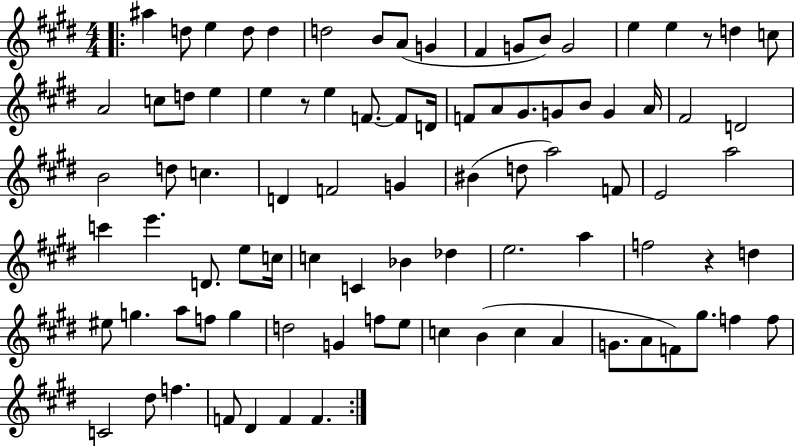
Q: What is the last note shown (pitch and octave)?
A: F4